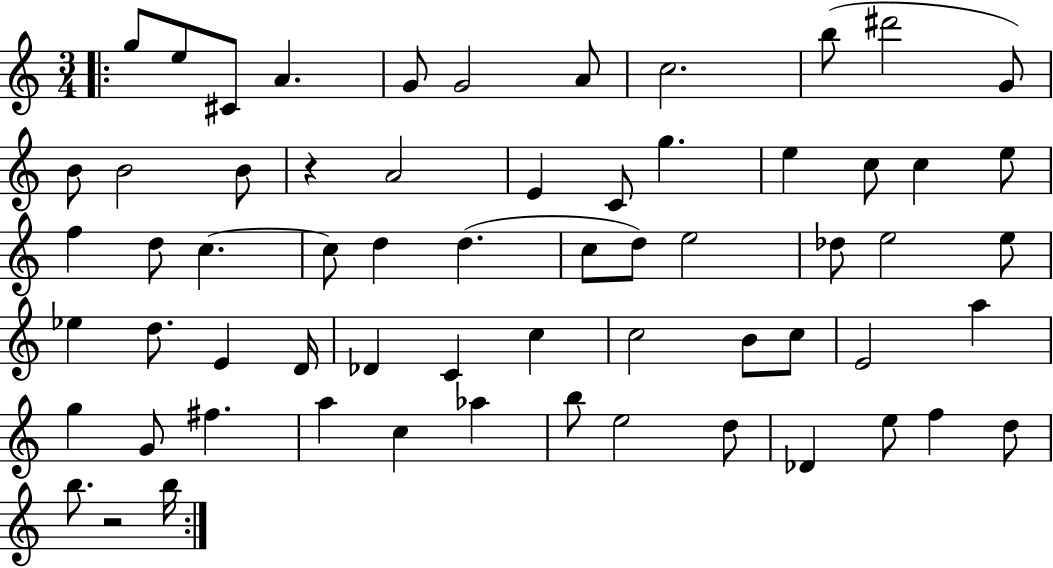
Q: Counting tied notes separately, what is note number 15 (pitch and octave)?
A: A4